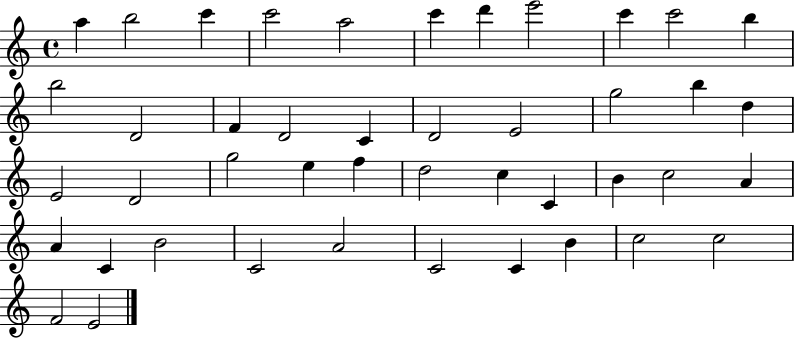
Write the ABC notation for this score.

X:1
T:
M:C
L:1/8
K:C
a2 b4 c'2 | c'4 a4 | c'2 d'2 e'4 | c'2 c'4 b2 |
b4 D4 | F2 D4 C2 | D4 E4 | g4 b2 d2 |
E4 D4 | g4 e2 f2 | d4 c2 C2 | B2 c4 A2 |
A2 C2 B4 | C4 A4 | C4 C2 B2 | c4 c4 |
F4 E4 |]